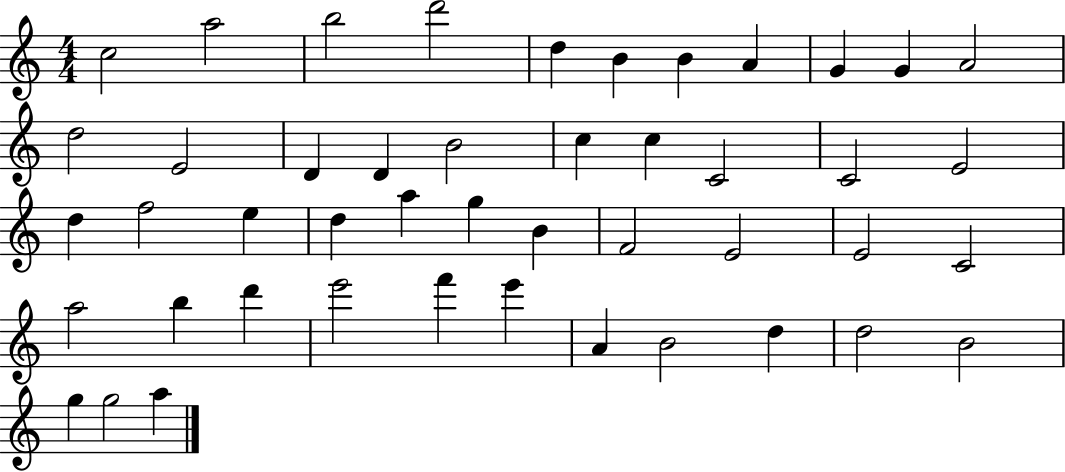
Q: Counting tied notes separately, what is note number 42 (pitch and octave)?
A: D5